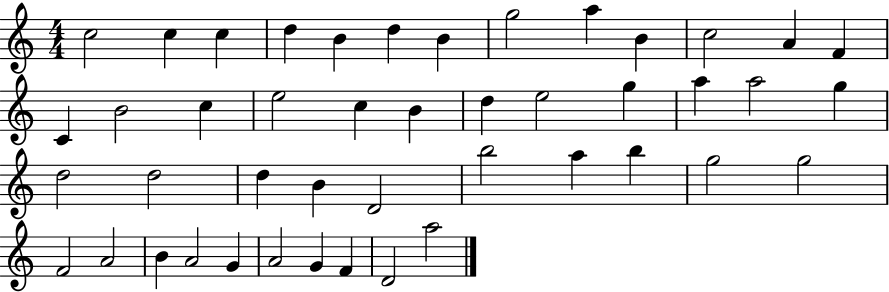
X:1
T:
M:4/4
L:1/8
K:C
c4 c2 c2 | d2 B2 d2 B2 | g4 a2 B2 | c4 A2 F2 |
C2 B4 c2 | e4 c2 B2 | d2 e4 g2 | a2 a4 g2 |
d4 d4 | d2 B2 D4 | b4 a2 b2 | g4 g4 |
F4 A4 | B2 A4 G2 | A4 G2 F2 | D4 a4 |]